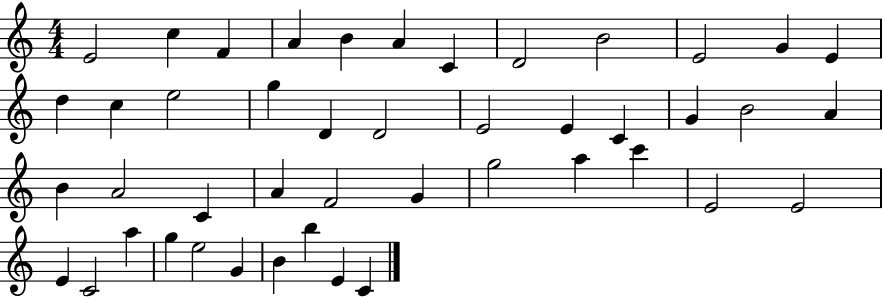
E4/h C5/q F4/q A4/q B4/q A4/q C4/q D4/h B4/h E4/h G4/q E4/q D5/q C5/q E5/h G5/q D4/q D4/h E4/h E4/q C4/q G4/q B4/h A4/q B4/q A4/h C4/q A4/q F4/h G4/q G5/h A5/q C6/q E4/h E4/h E4/q C4/h A5/q G5/q E5/h G4/q B4/q B5/q E4/q C4/q